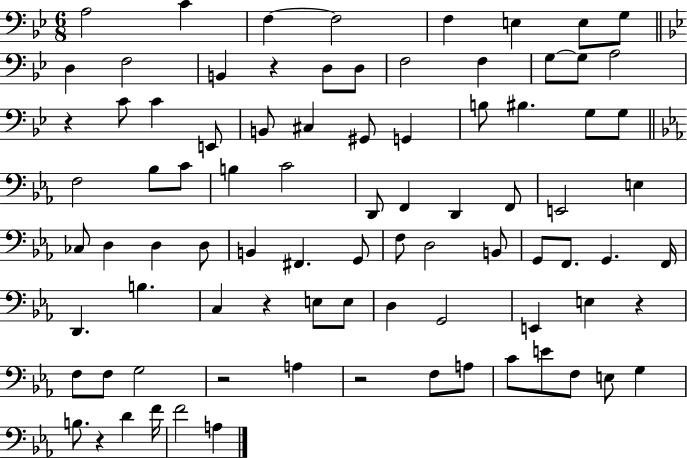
A3/h C4/q F3/q F3/h F3/q E3/q E3/e G3/e D3/q F3/h B2/q R/q D3/e D3/e F3/h F3/q G3/e G3/e A3/h R/q C4/e C4/q E2/e B2/e C#3/q G#2/e G2/q B3/e B#3/q. G3/e G3/e F3/h Bb3/e C4/e B3/q C4/h D2/e F2/q D2/q F2/e E2/h E3/q Cb3/e D3/q D3/q D3/e B2/q F#2/q. G2/e F3/e D3/h B2/e G2/e F2/e. G2/q. F2/s D2/q. B3/q. C3/q R/q E3/e E3/e D3/q G2/h E2/q E3/q R/q F3/e F3/e G3/h R/h A3/q R/h F3/e A3/e C4/e E4/e F3/e E3/e G3/q B3/e. R/q D4/q F4/s F4/h A3/q